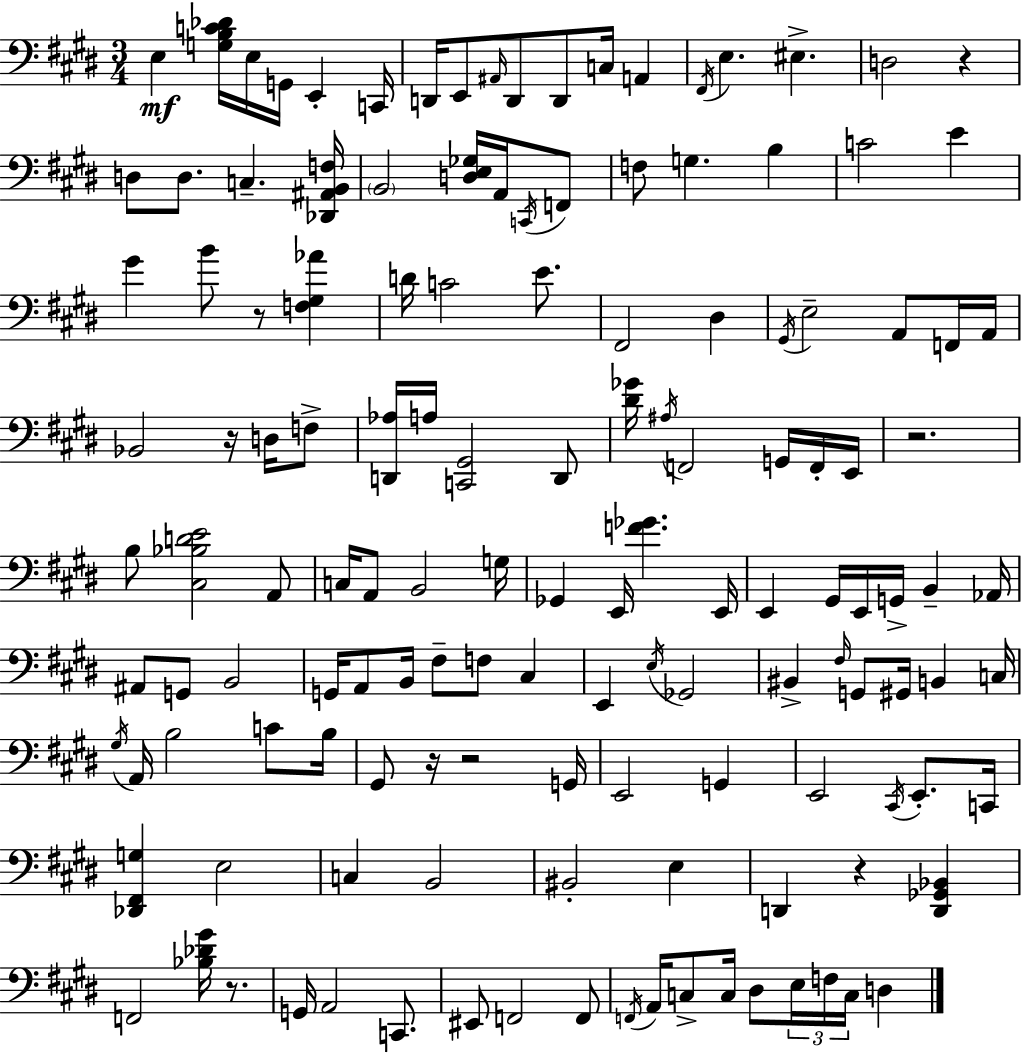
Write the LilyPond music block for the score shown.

{
  \clef bass
  \numericTimeSignature
  \time 3/4
  \key e \major
  e4\mf <g b c' des'>16 e16 g,16 e,4-. c,16 | d,16 e,8 \grace { ais,16 } d,8 d,8 c16 a,4 | \acciaccatura { fis,16 } e4. eis4.-> | d2 r4 | \break d8 d8. c4.-- <des, ais, b, f>16 | \parenthesize b,2 <d e ges>16 a,16 \acciaccatura { c,16 } f,8 | f8 g4. b4 | c'2 e'4 | \break gis'4 b'8 r8 <f gis aes'>4 | d'16 c'2 e'8. | fis,2 dis4 | \acciaccatura { gis,16 } e2-- a,8 f,16 a,16 | \break bes,2 r16 d16 f8-> | <d, aes>16 a16 <c, gis,>2 d,8 | <dis' ges'>16 \acciaccatura { ais16 } f,2 g,16 f,16-. e,16 | r2. | \break b8 <cis bes d' e'>2 a,8 | c16 a,8 b,2 g16 | ges,4 e,16 <f' ges'>4. e,16 | e,4 gis,16 e,16 g,16-> b,4-- aes,16 | \break ais,8 g,8 b,2 | g,16 a,8 b,16 fis8-- f8 cis4 | e,4 \acciaccatura { e16 } ges,2 | bis,4-> \grace { fis16 } g,8 gis,16 b,4 c16 | \break \acciaccatura { gis16 } a,16 b2 c'8 b16 | gis,8 r16 r2 g,16 | e,2 g,4 | e,2 \acciaccatura { cis,16 } e,8.-. c,16 | \break <des, fis, g>4 e2 | c4 b,2 | bis,2-. e4 | d,4 r4 <d, ges, bes,>4 | \break f,2 <bes des' gis'>16 r8. | g,16 a,2 c,8. | eis,8 f,2 f,8 | \acciaccatura { f,16 } a,16 c8-> c16 dis8 \tuplet 3/2 { e16 f16 c16 } d4 | \break \bar "|."
}